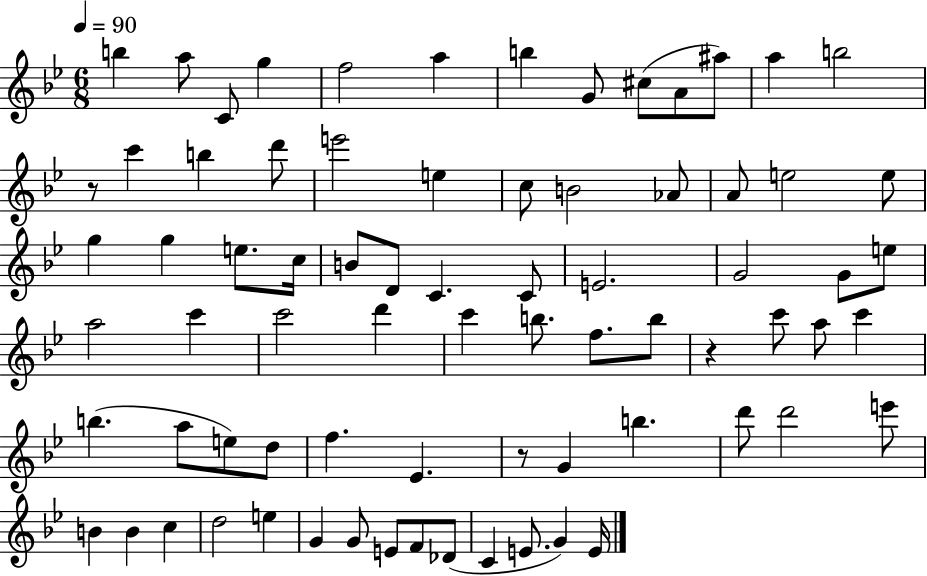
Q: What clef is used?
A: treble